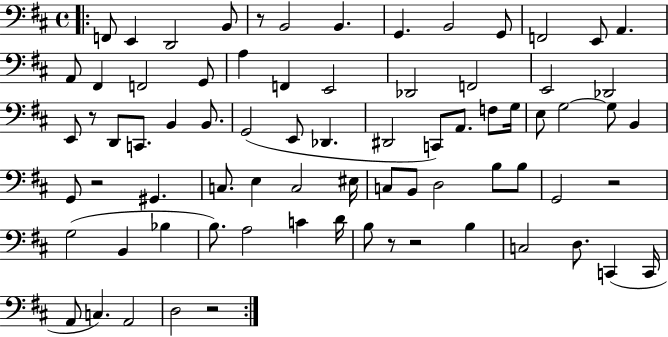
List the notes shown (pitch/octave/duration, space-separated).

F2/e E2/q D2/h B2/e R/e B2/h B2/q. G2/q. B2/h G2/e F2/h E2/e A2/q. A2/e F#2/q F2/h G2/e A3/q F2/q E2/h Db2/h F2/h E2/h Db2/h E2/e R/e D2/e C2/e. B2/q B2/e. G2/h E2/e Db2/q. D#2/h C2/e A2/e. F3/e G3/s E3/e G3/h G3/e B2/q G2/e R/h G#2/q. C3/e. E3/q C3/h E#3/s C3/e B2/e D3/h B3/e B3/e G2/h R/h G3/h B2/q Bb3/q B3/e. A3/h C4/q D4/s B3/e R/e R/h B3/q C3/h D3/e. C2/q C2/s A2/e C3/q. A2/h D3/h R/h